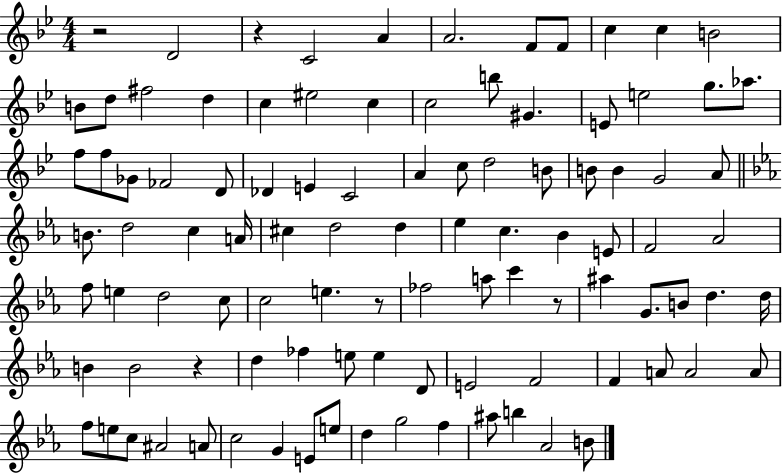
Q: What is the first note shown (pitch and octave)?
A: D4